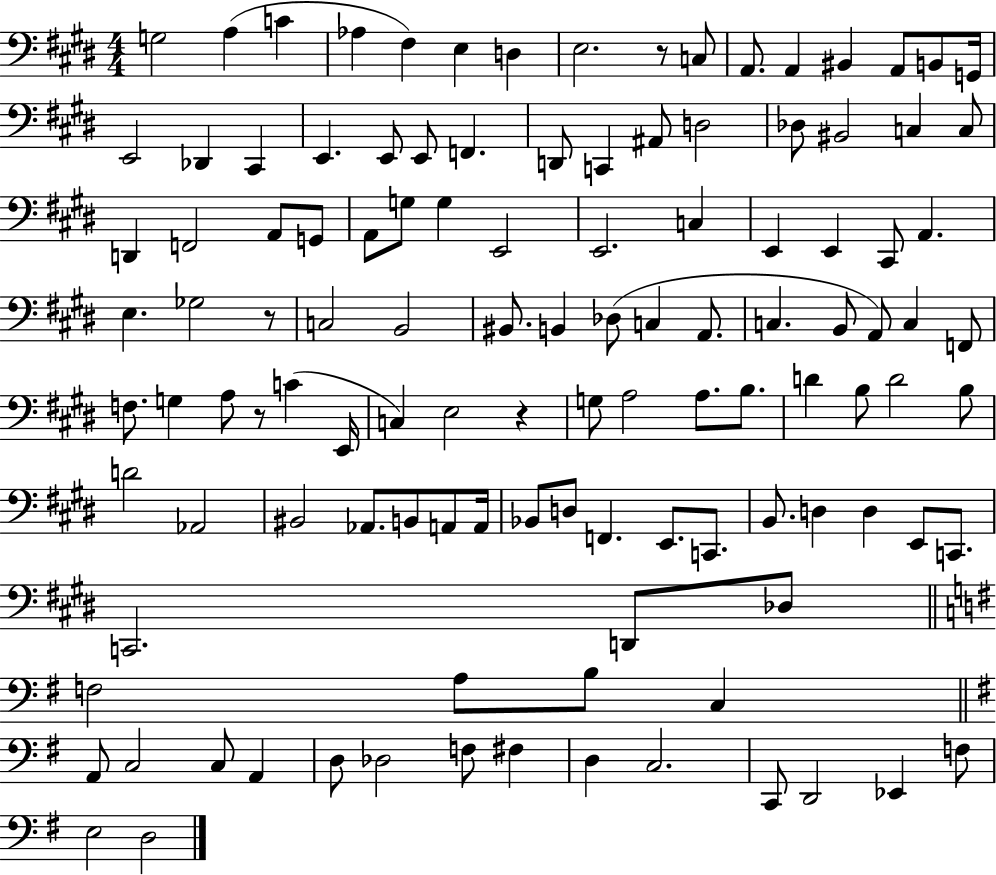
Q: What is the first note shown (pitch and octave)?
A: G3